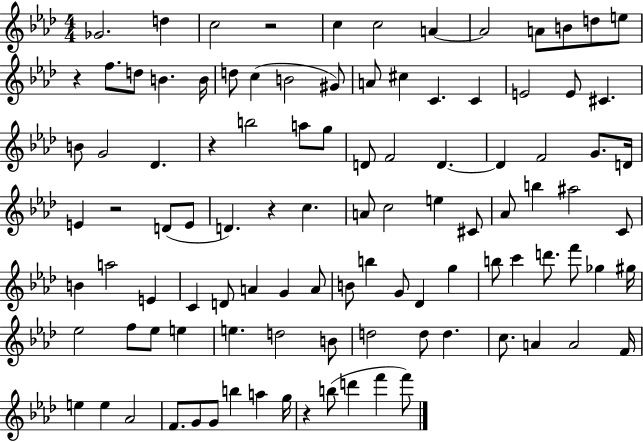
X:1
T:
M:4/4
L:1/8
K:Ab
_G6 =d2 | c4 z4 | c2 c4 =A2- | =A4 =A =B =d =e |
z2 f3/2 =d =B3 =B/2 | =d (c2 =B4 ^G) | =A ^c2 =C3 =C2 | =E4 =E ^C3 |
=B G4 D3 | z2 =b4 =a g | =D F4 =D3- | =D2 F4 G3/2 =D/2 |
=E2 z4 (=D =E | =D3) z2 c3 | =A c4 =e2 ^C | A =b2 ^a4 C |
=B2 =a4 =E2 | C2 =D =A2 G2 =A | =B =b2 G D2 g2 | =b c'2 =d'3/2 f' _g2 ^g/2 |
e4 f e =e2 | =e3 =d4 =B | =d4 =d =d3 | c3/2 =A2 =A4 F/2 |
=e2 =e2 A4 | F3/2 G G =b2 =a2 g/2 | z2 (=b =d'2 f'2 f') |]